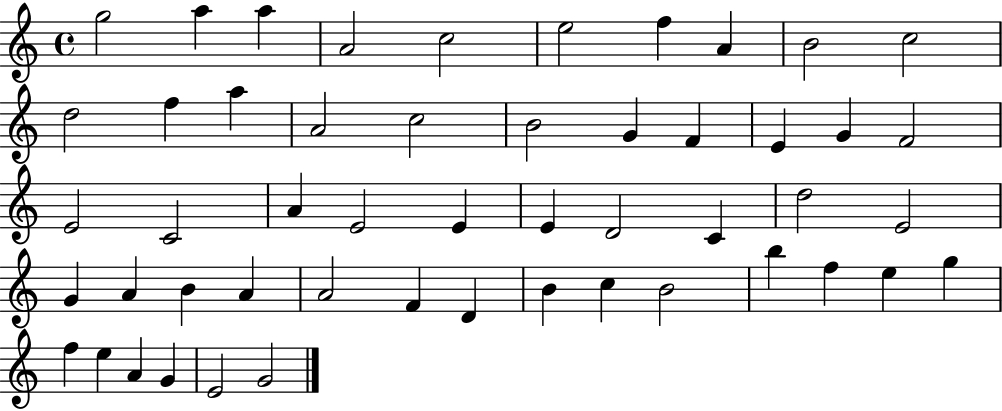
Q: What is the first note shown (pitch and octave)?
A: G5